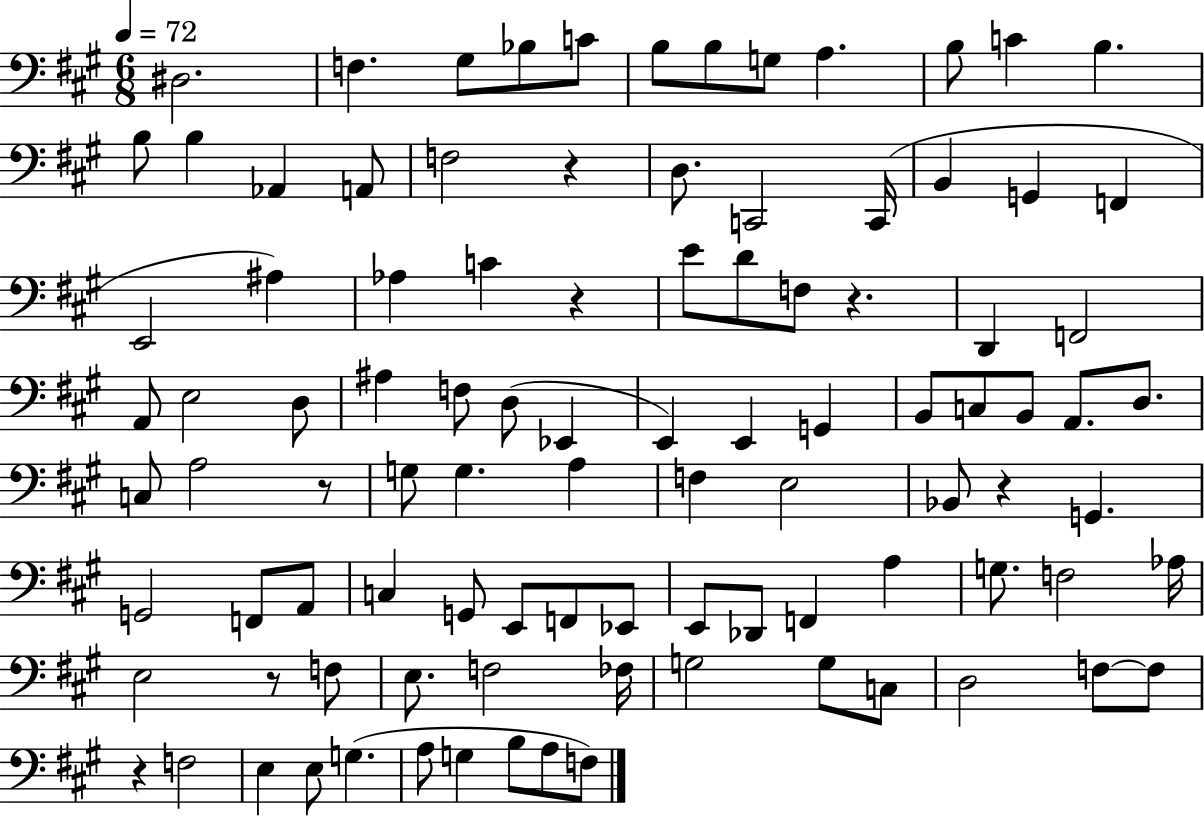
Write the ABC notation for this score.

X:1
T:
M:6/8
L:1/8
Q:1/4=72
K:A clef=bass
^D,6 | =F,3 G, _B, =C | B, B, =G, A,3 | B, =C2 B,3 |
B, B,2 _A,,2 =A,, | =F,4 z2 | D,3/2 =C,,4 (=C,,/2 | B,,2 =G,,2 =F,,2 |
E,,4 ^A,2) | _A,2 =C2 z2 | E D =F, z3 | D,,2 =F,,4 |
A,, E,4 D, | ^A,2 =F, (D, _E,,2 | E,,2) E,,2 =G,,2 | B,, =C, B,, A,,3/2 D,3/2 |
=C, A,4 z | =G, =G,3 A,2 | =F,2 E,4 | _B,, z2 =G,,3 |
=G,,4 =F,, A,, | =C,2 =G,, E,, =F,, _E,, | E,, _D,, =F,,2 A,2 | =G,3/2 =F,4 _A,/2 |
E,4 z =F, | E,3/2 =F,4 _F,/2 | =G,4 =G, =C, | D,4 =F,- =F, |
z2 =F,4 | E,2 E, (=G,3 | A, =G,2 B, A, =F,) |]